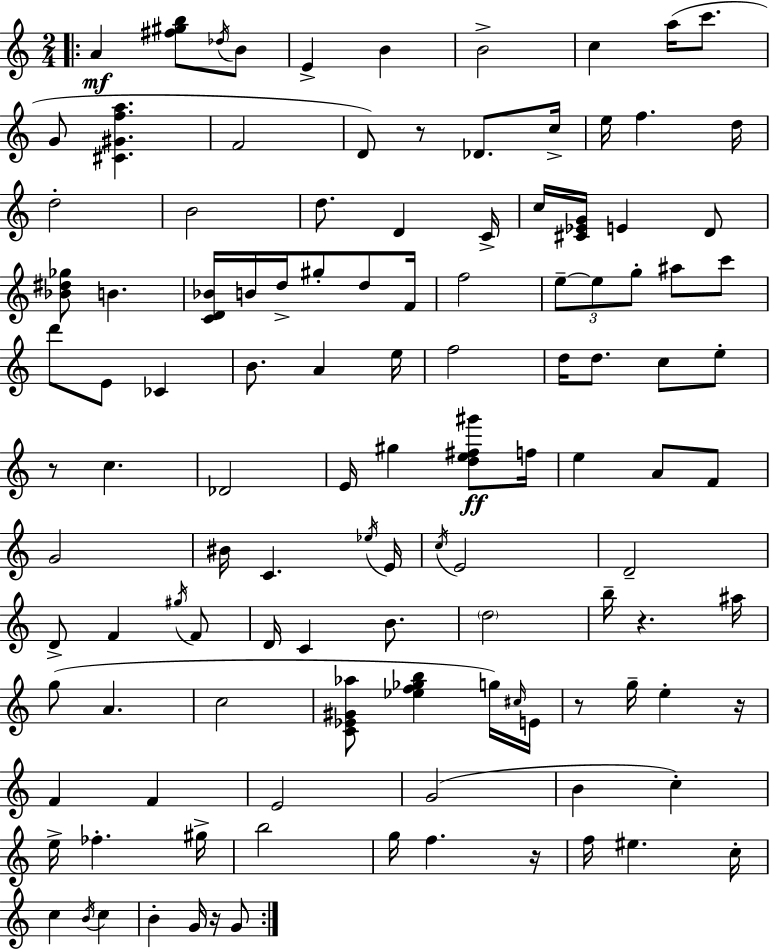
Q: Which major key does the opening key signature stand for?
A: C major